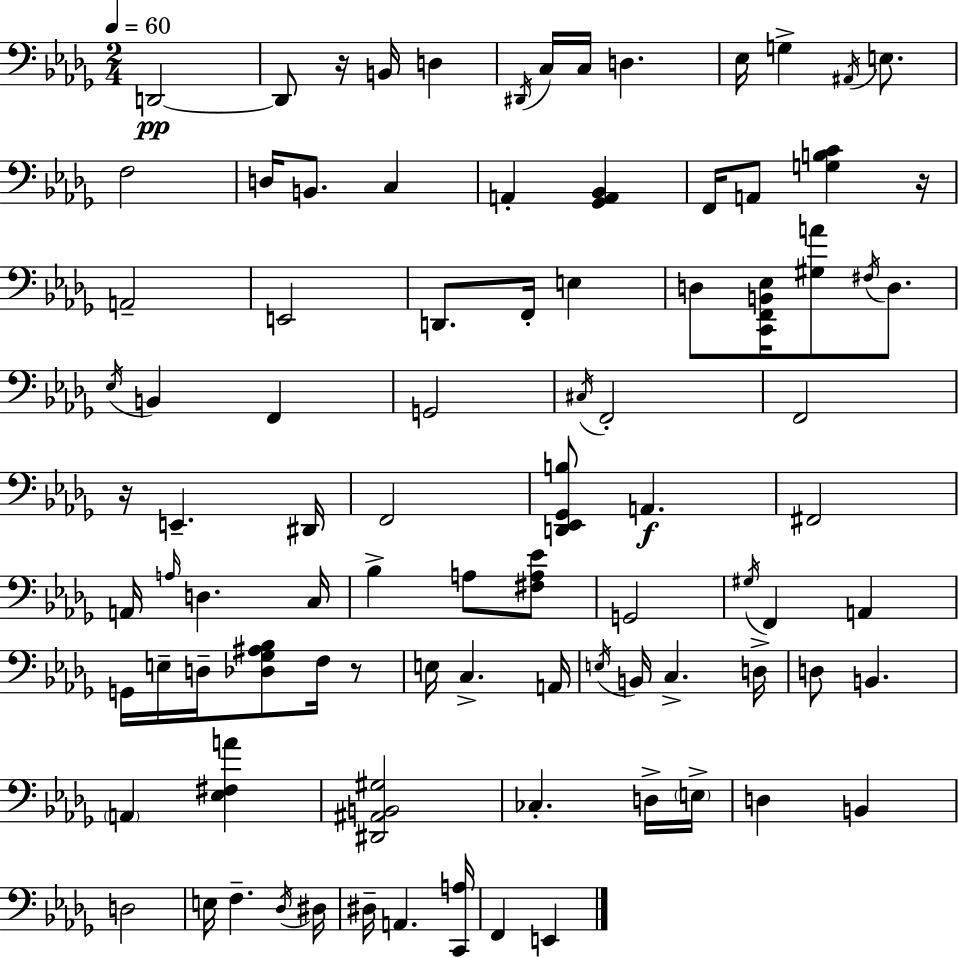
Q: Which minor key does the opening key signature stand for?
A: Bb minor